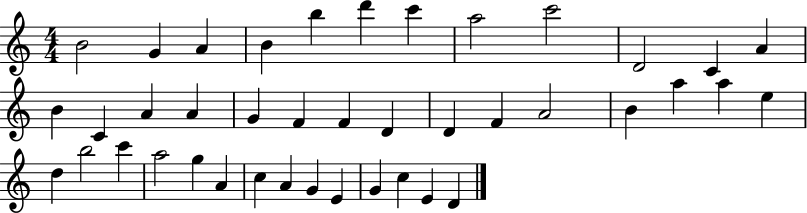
{
  \clef treble
  \numericTimeSignature
  \time 4/4
  \key c \major
  b'2 g'4 a'4 | b'4 b''4 d'''4 c'''4 | a''2 c'''2 | d'2 c'4 a'4 | \break b'4 c'4 a'4 a'4 | g'4 f'4 f'4 d'4 | d'4 f'4 a'2 | b'4 a''4 a''4 e''4 | \break d''4 b''2 c'''4 | a''2 g''4 a'4 | c''4 a'4 g'4 e'4 | g'4 c''4 e'4 d'4 | \break \bar "|."
}